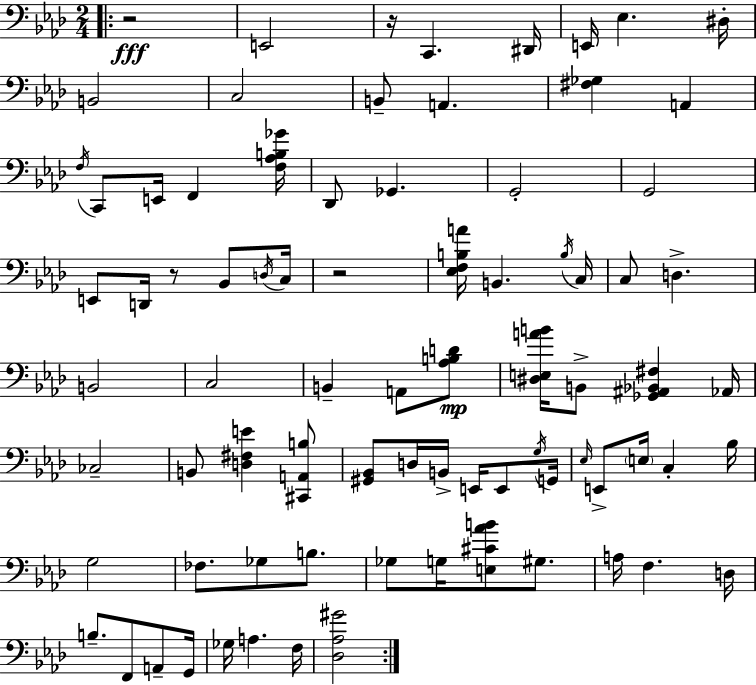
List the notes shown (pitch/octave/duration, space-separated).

R/h E2/h R/s C2/q. D#2/s E2/s Eb3/q. D#3/s B2/h C3/h B2/e A2/q. [F#3,Gb3]/q A2/q {F3/s} C2/e E2/s F2/q [F3,Ab3,B3,Gb4]/s Db2/e Gb2/q. G2/h G2/h E2/e D2/s R/e Bb2/e {D3/s} C3/s R/h [Eb3,F3,B3,A4]/s B2/q. {B3/s} C3/s C3/e D3/q. B2/h C3/h B2/q A2/e [Ab3,B3,D4]/e [D#3,E3,A4,B4]/s B2/e [Gb2,A#2,Bb2,F#3]/q Ab2/s Cb3/h B2/e [D3,F#3,E4]/q [C#2,A2,B3]/e [G#2,Bb2]/e D3/s B2/s E2/s E2/e {G3/s} G2/s {Eb3/s} E2/e E3/s C3/q Bb3/s G3/h Fb3/e. Gb3/e B3/e. Gb3/e G3/s [E3,C#4,Ab4,B4]/e G#3/e. A3/s F3/q. D3/s B3/e. F2/e A2/e G2/s Gb3/s A3/q. F3/s [Db3,Ab3,G#4]/h